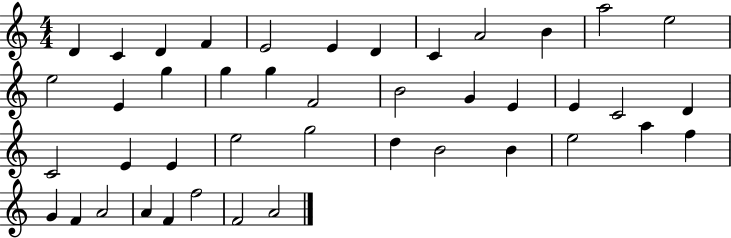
{
  \clef treble
  \numericTimeSignature
  \time 4/4
  \key c \major
  d'4 c'4 d'4 f'4 | e'2 e'4 d'4 | c'4 a'2 b'4 | a''2 e''2 | \break e''2 e'4 g''4 | g''4 g''4 f'2 | b'2 g'4 e'4 | e'4 c'2 d'4 | \break c'2 e'4 e'4 | e''2 g''2 | d''4 b'2 b'4 | e''2 a''4 f''4 | \break g'4 f'4 a'2 | a'4 f'4 f''2 | f'2 a'2 | \bar "|."
}